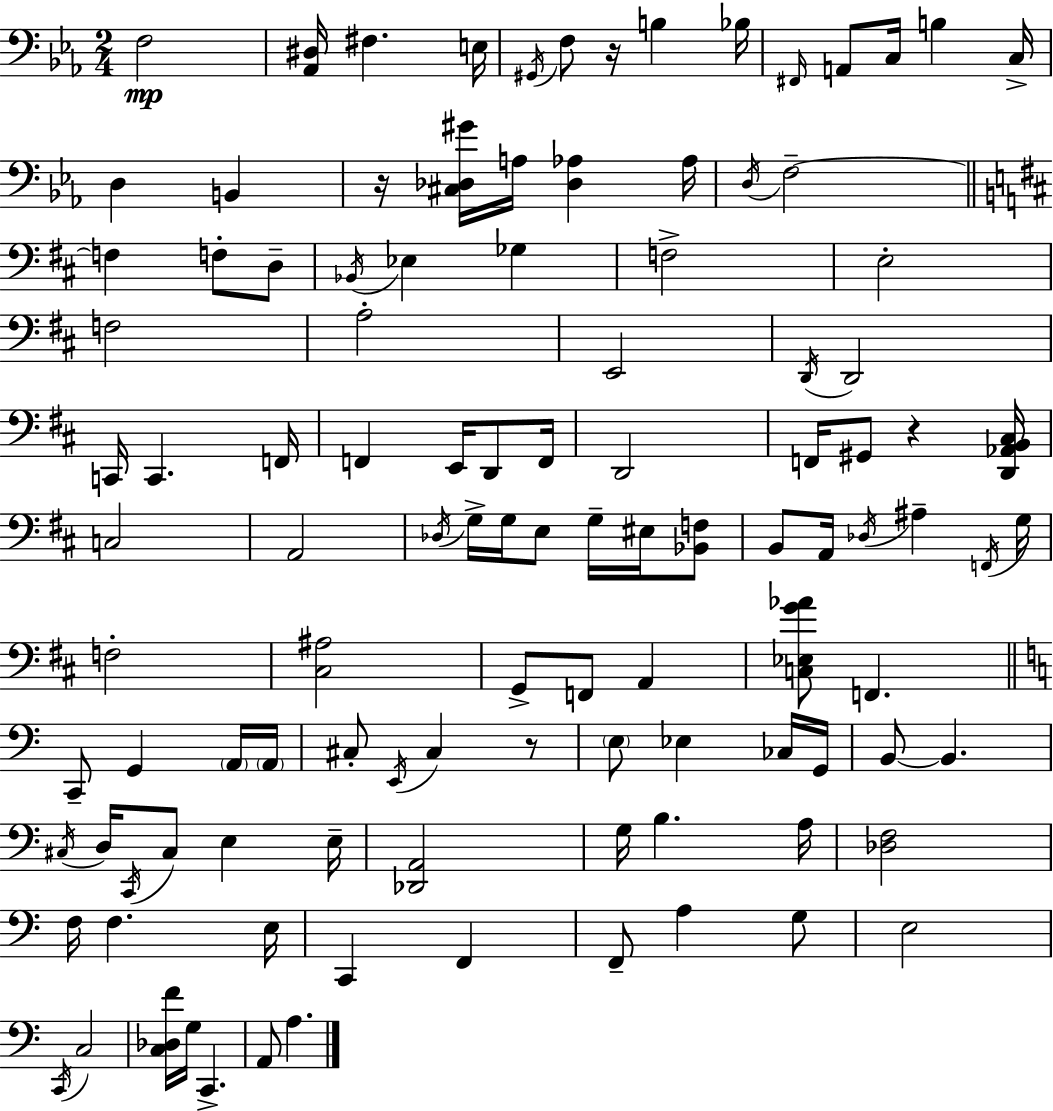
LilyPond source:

{
  \clef bass
  \numericTimeSignature
  \time 2/4
  \key ees \major
  f2\mp | <aes, dis>16 fis4. e16 | \acciaccatura { gis,16 } f8 r16 b4 bes16 | \grace { fis,16 } a,8 c16 b4 c16-> | \break d4 b,4 | r16 <cis des gis'>16 a16 <des aes>4 aes16 | \acciaccatura { d16 } f2--~ | \bar "||" \break \key b \minor f4 f8-. d8-- | \acciaccatura { bes,16 } ees4 ges4 | f2-> | e2-. | \break f2 | a2-. | e,2 | \acciaccatura { d,16 } d,2 | \break c,16 c,4. f,16 | f,4 e,16 d,8 f,16 | d,2 | f,16 gis,8 r4 <d, aes, b, cis>16 | \break c2 | a,2 | \acciaccatura { des16 } g16-> g16 e8 g16-- eis16 <bes, f>8 | b,8 a,16 \acciaccatura { des16 } ais4-- \acciaccatura { f,16 } g16 | \break f2-. | <cis ais>2 | g,8-> f,8 a,4 | <c ees g' aes'>8 f,4. | \break \bar "||" \break \key a \minor c,8-- g,4 \parenthesize a,16 \parenthesize a,16 | cis8-. \acciaccatura { e,16 } cis4 r8 | \parenthesize e8 ees4 ces16 g,16 | b,8~ b,4. | \break \acciaccatura { cis16 } d16 \acciaccatura { c,16 } cis8 e4 e16-- | <des, a,>2 | g16 b4. a16 | <des f>2 | \break f16 f4. e16 | c,4 f,4 | f,8-- a4 g8 | e2 | \break \acciaccatura { c,16 } c2 | <c des f'>16 g16 c,4.-> | a,8 a4. | \bar "|."
}